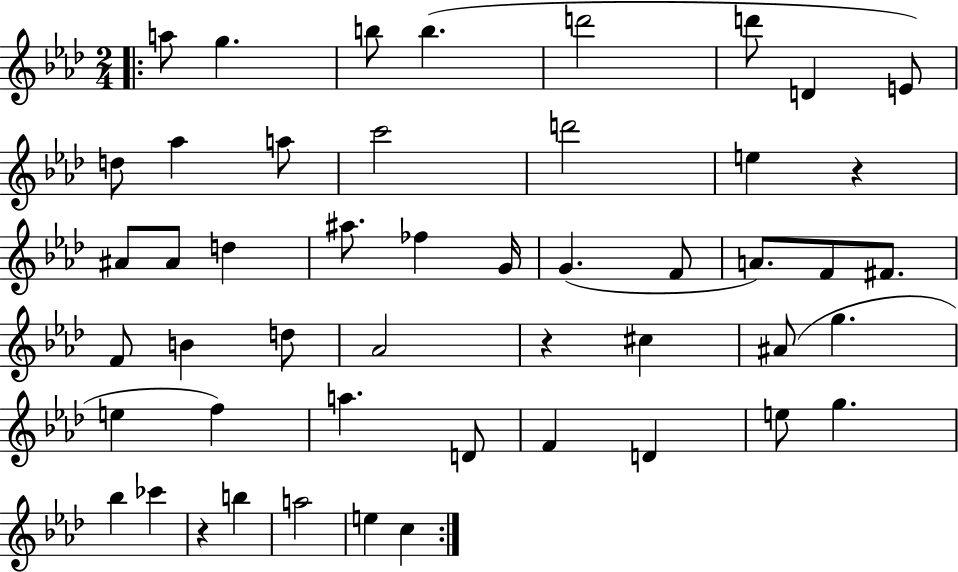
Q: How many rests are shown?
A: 3